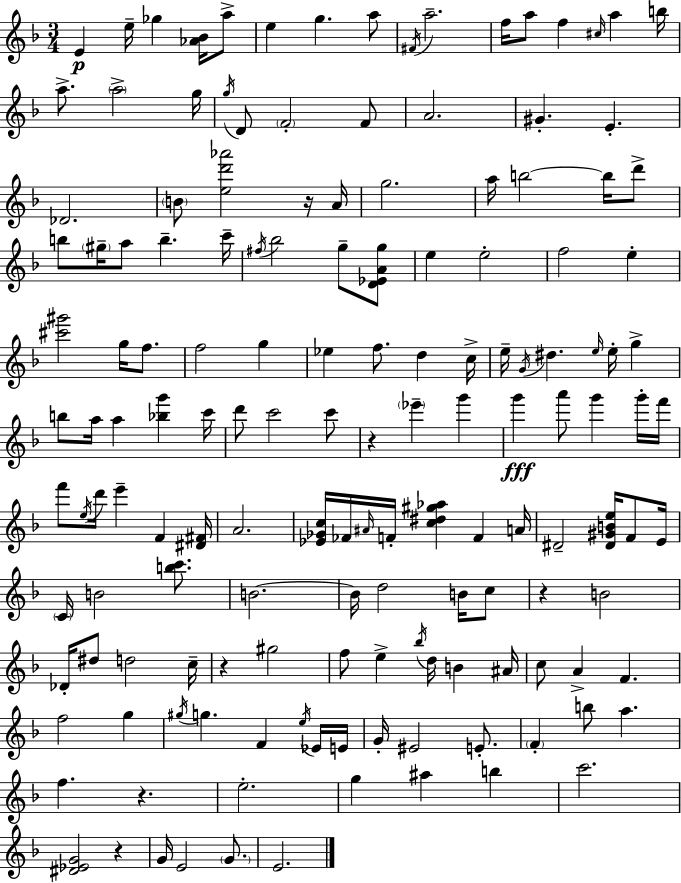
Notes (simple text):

E4/q E5/s Gb5/q [Ab4,Bb4]/s A5/e E5/q G5/q. A5/e {F#4/s} A5/h. F5/s A5/e F5/q {C#5/s} A5/q B5/s A5/e. A5/h G5/s {G5/s} D4/e F4/h F4/e A4/h. G#4/q. E4/q. Db4/h. B4/e [E5,D6,Ab6]/h R/s A4/s G5/h. A5/s B5/h B5/s D6/e B5/e G#5/s A5/e B5/q. C6/s {F#5/s} Bb5/h G5/e [D4,Eb4,A4,G5]/e E5/q E5/h F5/h E5/q [C#6,G#6]/h G5/s F5/e. F5/h G5/q Eb5/q F5/e. D5/q C5/s E5/s {G4/s} D#5/q. {E5/s} E5/s G5/q B5/e A5/s A5/q [Bb5,G6]/q C6/s D6/e C6/h C6/e R/q Eb6/q G6/q G6/q A6/e G6/q G6/s F6/s F6/e {E5/s} D6/s E6/q F4/q [D#4,F#4]/s A4/h. [Eb4,Gb4,C5]/s Fb4/s {A#4/s} F4/s [C5,D#5,G#5,Ab5]/q F4/q A4/s D#4/h [D#4,G#4,B4,E5]/s F4/e E4/s C4/s B4/h [B5,C6]/e. B4/h. B4/s D5/h B4/s C5/e R/q B4/h Db4/s D#5/e D5/h C5/s R/q G#5/h F5/e E5/q {Bb5/s} D5/s B4/q A#4/s C5/e A4/q F4/q. F5/h G5/q {G#5/s} G5/q. F4/q {E5/s} Eb4/s E4/s G4/s E#4/h E4/e. F4/q B5/e A5/q. F5/q. R/q. E5/h. G5/q A#5/q B5/q C6/h. [D#4,Eb4,G4]/h R/q G4/s E4/h G4/e. E4/h.